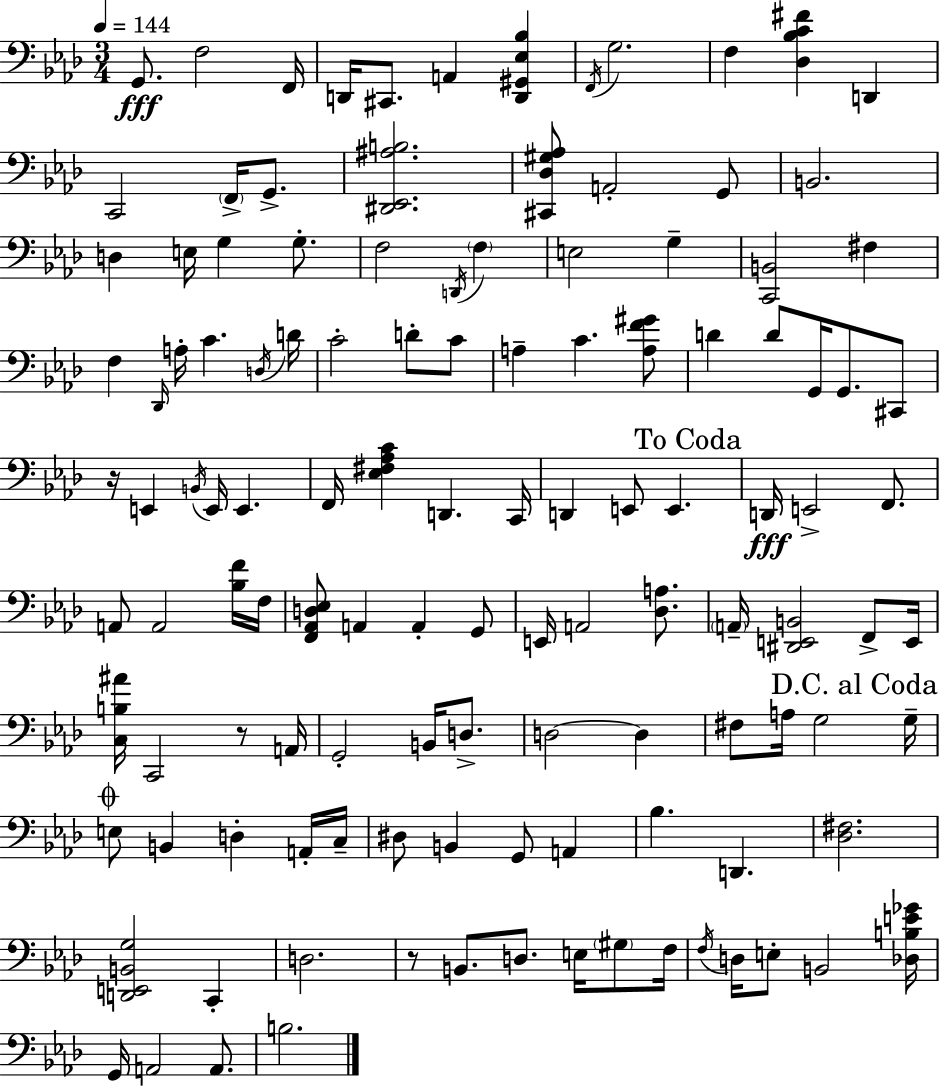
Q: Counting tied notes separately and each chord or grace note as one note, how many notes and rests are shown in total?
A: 121